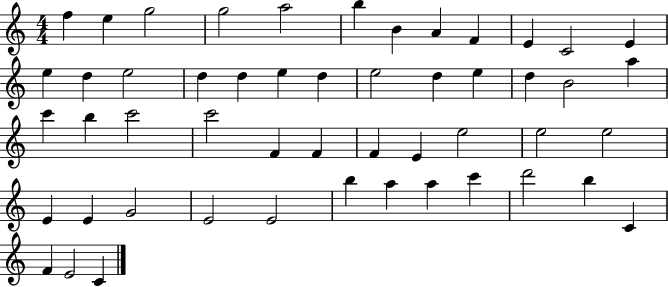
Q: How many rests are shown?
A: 0